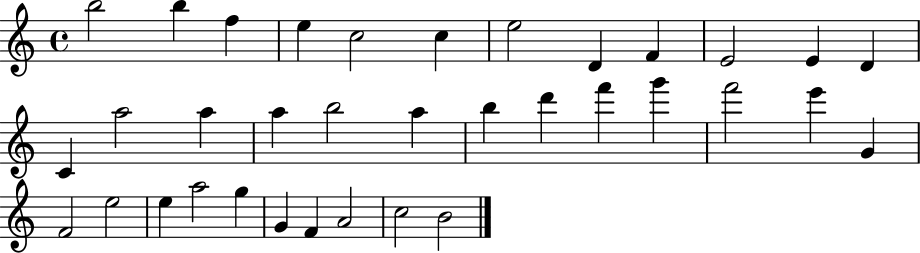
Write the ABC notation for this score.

X:1
T:
M:C
L:1/8
K:C
b4 b2 f2 | e2 c4 c2 | e4 D2 F2 | E4 E2 D2 |
C2 a4 a2 | a2 b4 a2 | b2 d'2 f'2 g'2 | f'4 e'2 G2 |
F4 e4 | e2 a4 g2 | G2 F2 A4 | c4 B4 |]